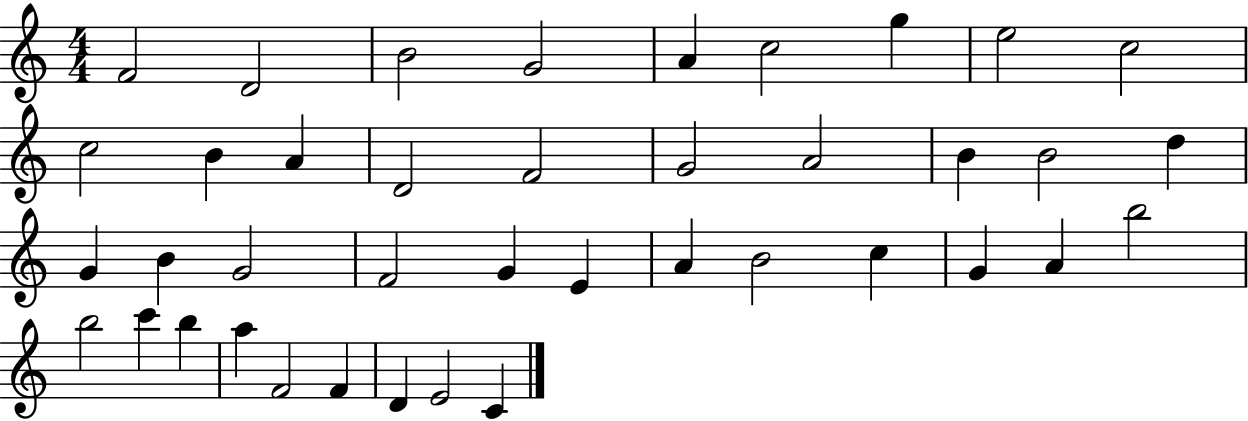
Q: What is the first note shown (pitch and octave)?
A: F4